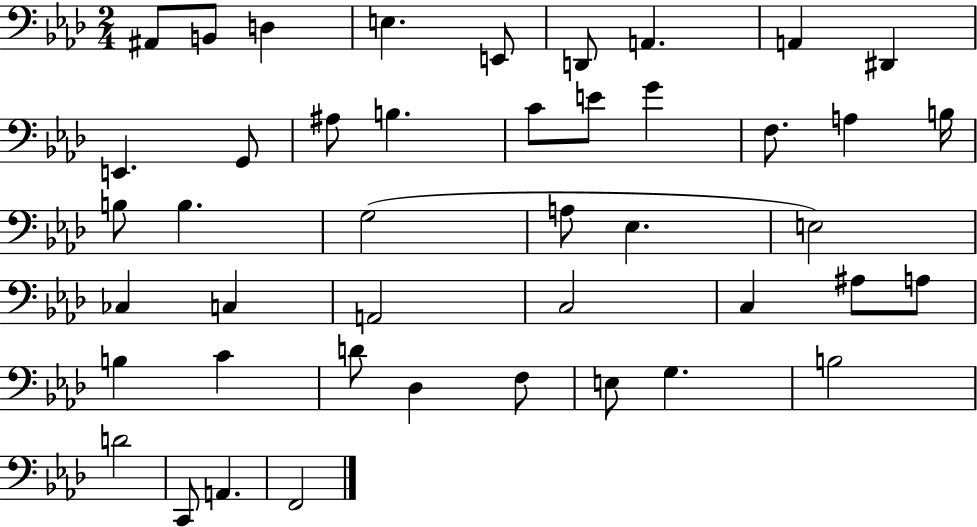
X:1
T:
M:2/4
L:1/8
K:Ab clef=bass
^A,, =B,, =D,2 | =E,3 =E,, | =D,, =A,,3 | =A,,2 ^D,,2 |
=E,,3 G,, | ^A, =B,3 | C =E G2 | F,3/2 =A,2 =B,/2 |
=B, =B,3 | (G,4 | =A, E,3 | =E,4) |
_C,2 =C,2 | =A,,4 | C,4 | C,2 ^A, =A, |
=B,2 C2 | =D _D,2 F, | =E, G,3 | =B,4 |
=D4 | C,, =A,,3 | F,,4 |]